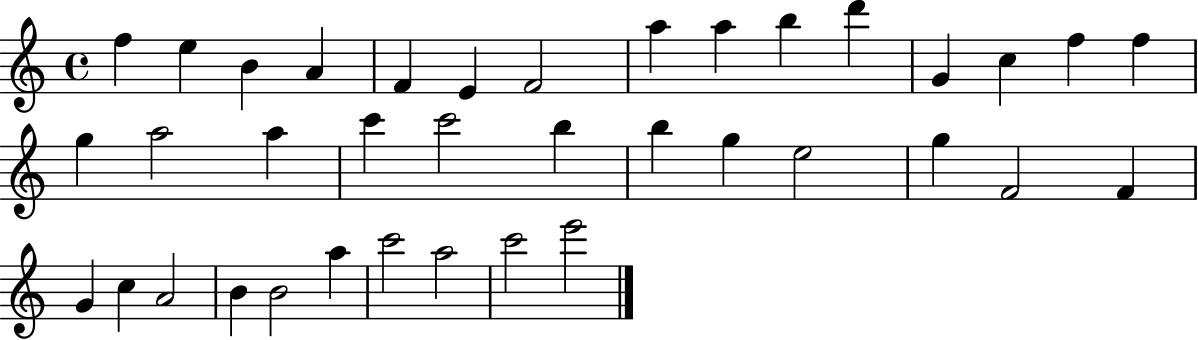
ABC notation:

X:1
T:
M:C
L:1/8
K:C
f2 e2 B2 A2 | F2 E2 F4 | a2 a2 b2 d'2 | G2 c2 f2 f2 |
g2 a4 a2 | c'2 c'4 b2 | b2 g2 e4 | g2 F4 F2 |
G2 c2 A4 | B2 B4 a2 | c'4 a4 | c'4 e'4 |]